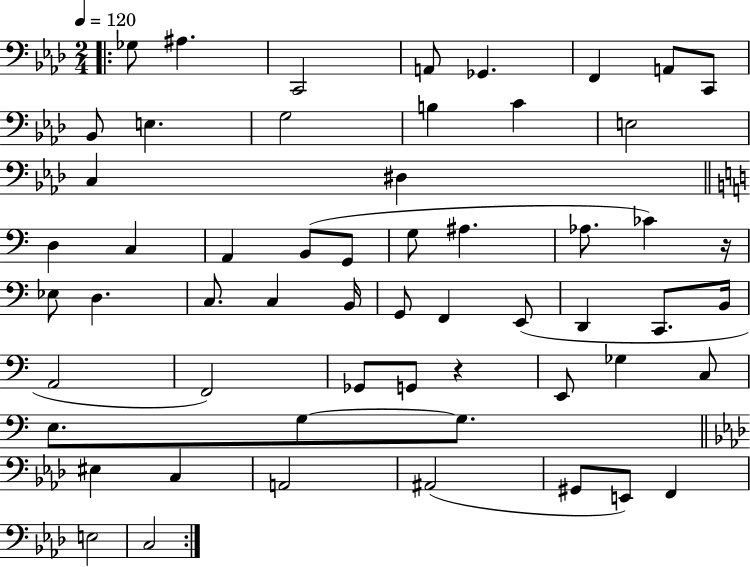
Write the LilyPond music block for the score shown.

{
  \clef bass
  \numericTimeSignature
  \time 2/4
  \key aes \major
  \tempo 4 = 120
  \repeat volta 2 { \bar ".|:" ges8 ais4. | c,2 | a,8 ges,4. | f,4 a,8 c,8 | \break bes,8 e4. | g2 | b4 c'4 | e2 | \break c4 dis4 | \bar "||" \break \key a \minor d4 c4 | a,4 b,8( g,8 | g8 ais4. | aes8. ces'4) r16 | \break ees8 d4. | c8. c4 b,16 | g,8 f,4 e,8( | d,4 c,8. b,16 | \break a,2 | f,2) | ges,8 g,8 r4 | e,8 ges4 c8 | \break e8. g8~ g8. | \bar "||" \break \key f \minor eis4 c4 | a,2 | ais,2( | gis,8 e,8) f,4 | \break e2 | c2 | }
}